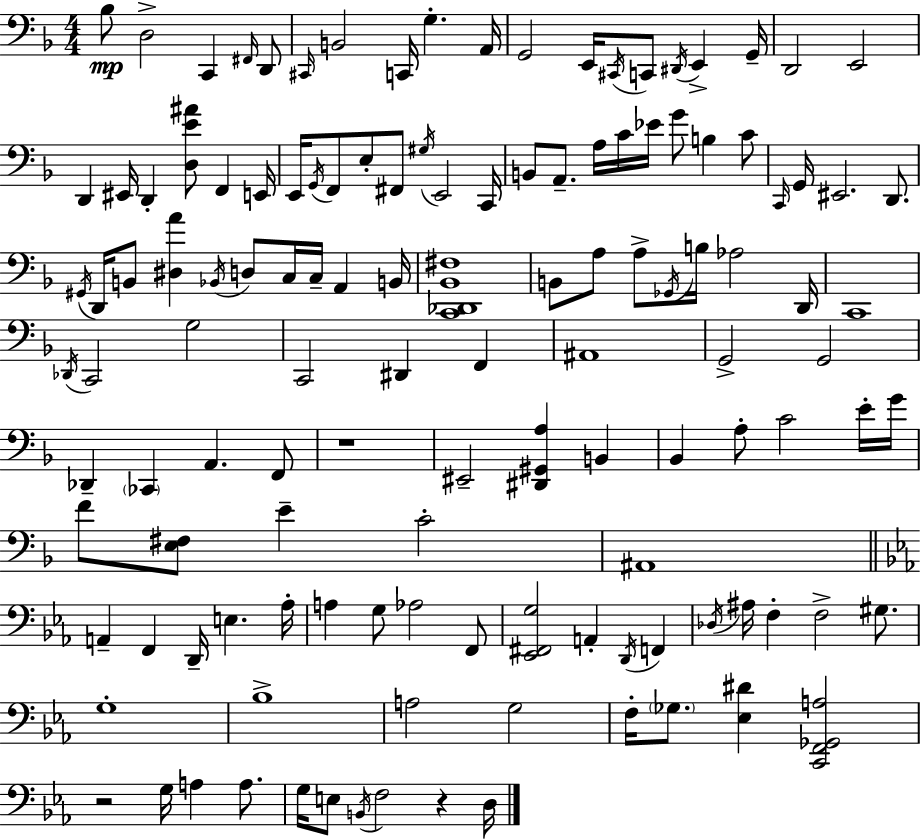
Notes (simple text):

Bb3/e D3/h C2/q {F#2/s} D2/e {C#2/s} B2/h C2/s G3/q. A2/s G2/h E2/s {C#2/s} C2/e {D#2/s} E2/q G2/s D2/h E2/h D2/q E#2/s D2/q [D3,E4,A#4]/e F2/q E2/s E2/s {G2/s} F2/e E3/e F#2/e {G#3/s} E2/h C2/s B2/e A2/e. A3/s C4/s Eb4/s G4/e B3/q C4/e {C2/s} G2/s E#2/h. D2/e. {G#2/s} D2/s B2/e [D#3,A4]/q {Bb2/s} D3/e C3/s C3/s A2/q B2/s [C2,Db2,Bb2,F#3]/w B2/e A3/e A3/e {Gb2/s} B3/s Ab3/h D2/s C2/w {Db2/s} C2/h G3/h C2/h D#2/q F2/q A#2/w G2/h G2/h Db2/q Cb2/q A2/q. F2/e R/w E#2/h [D#2,G#2,A3]/q B2/q Bb2/q A3/e C4/h E4/s G4/s F4/e [E3,F#3]/e E4/q C4/h A#2/w A2/q F2/q D2/s E3/q. Ab3/s A3/q G3/e Ab3/h F2/e [Eb2,F#2,G3]/h A2/q {D2/s} F2/q {Db3/s} A#3/s F3/q F3/h G#3/e. G3/w Bb3/w A3/h G3/h F3/s Gb3/e. [Eb3,D#4]/q [C2,F2,Gb2,A3]/h R/h G3/s A3/q A3/e. G3/s E3/e {B2/s} F3/h R/q D3/s